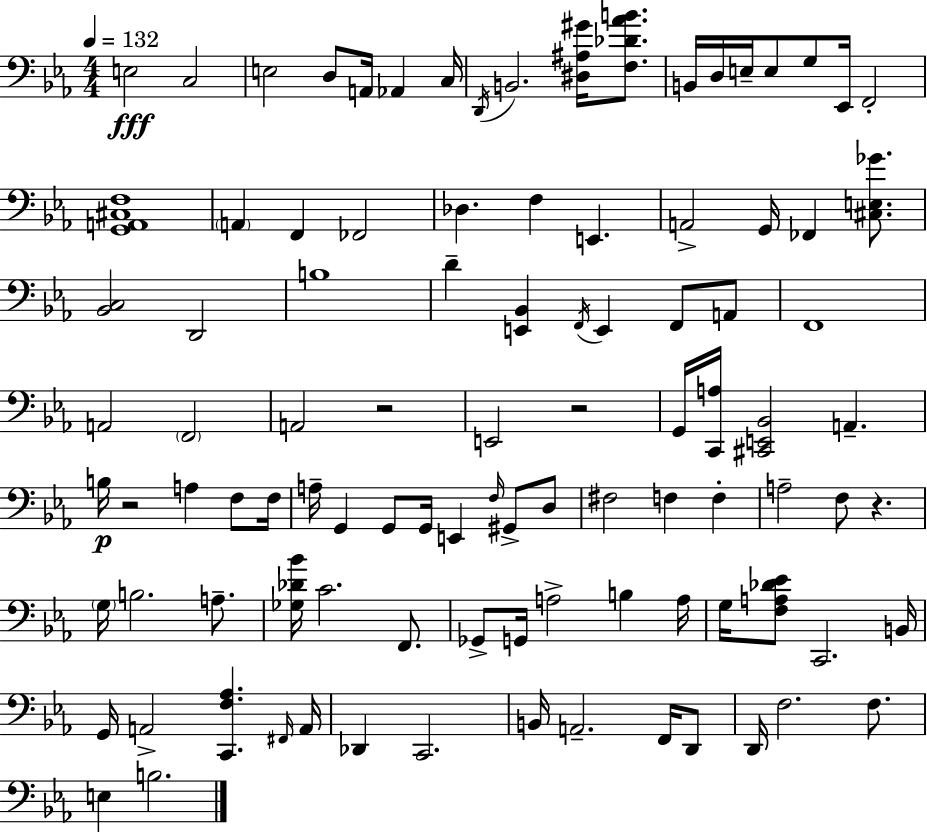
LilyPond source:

{
  \clef bass
  \numericTimeSignature
  \time 4/4
  \key c \minor
  \tempo 4 = 132
  e2\fff c2 | e2 d8 a,16 aes,4 c16 | \acciaccatura { d,16 } b,2. <dis ais gis'>16 <f des' aes' b'>8. | b,16 d16 e16-- e8 g8 ees,16 f,2-. | \break <g, a, cis f>1 | \parenthesize a,4 f,4 fes,2 | des4. f4 e,4. | a,2-> g,16 fes,4 <cis e ges'>8. | \break <bes, c>2 d,2 | b1 | d'4-- <e, bes,>4 \acciaccatura { f,16 } e,4 f,8 a,8 | f,1 | \break a,2 \parenthesize f,2 | a,2 r2 | e,2 r2 | g,16 <c, a>16 <cis, e, bes,>2 a,4.-- | \break b16\p r2 a4 f8 f16 | a16-- g,4 g,8 g,16 e,4 \grace { f16 } gis,8-> d8 | fis2 f4 f4-. | a2-- f8 r4. | \break \parenthesize g16 b2. a8.-- | <ges des' bes'>16 c'2. f,8. | ges,8-> g,16 a2-> b4 a16 | g16 <f a des' ees'>8 c,2. b,16 | \break g,16 a,2-> <c, f aes>4. \grace { fis,16 } a,16 | des,4 c,2. | b,16 a,2.-- f,16 d,8 | d,16 f2. f8. | \break e4 b2. | \bar "|."
}